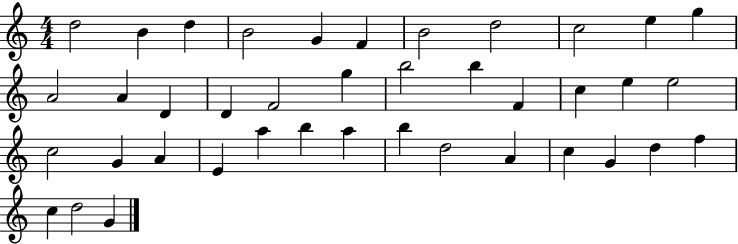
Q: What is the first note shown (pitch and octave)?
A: D5